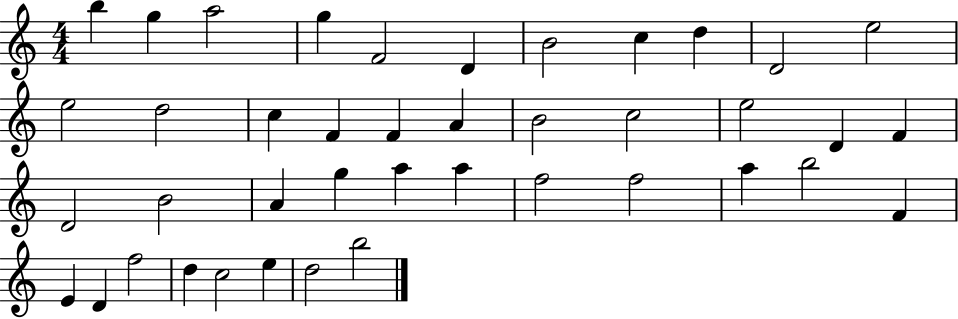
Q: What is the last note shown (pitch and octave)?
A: B5